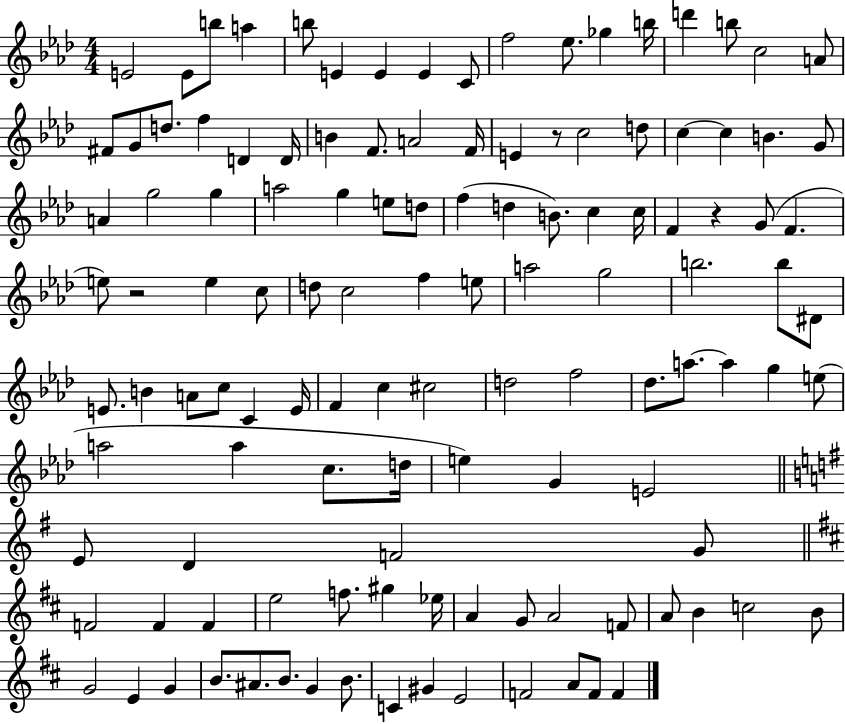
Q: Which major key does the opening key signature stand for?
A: Ab major